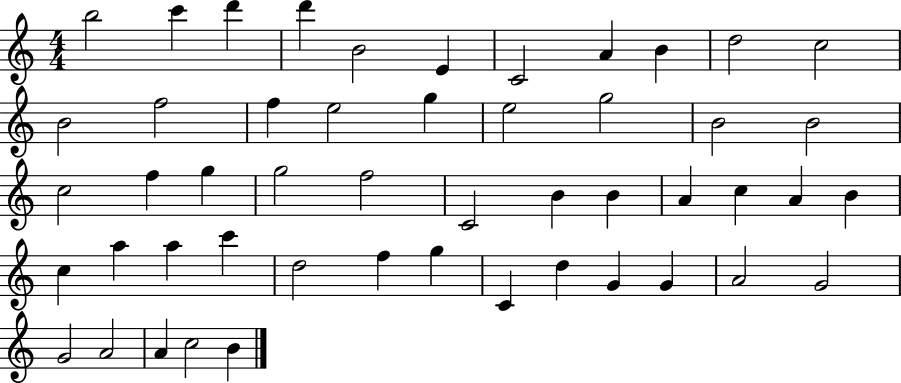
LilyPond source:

{
  \clef treble
  \numericTimeSignature
  \time 4/4
  \key c \major
  b''2 c'''4 d'''4 | d'''4 b'2 e'4 | c'2 a'4 b'4 | d''2 c''2 | \break b'2 f''2 | f''4 e''2 g''4 | e''2 g''2 | b'2 b'2 | \break c''2 f''4 g''4 | g''2 f''2 | c'2 b'4 b'4 | a'4 c''4 a'4 b'4 | \break c''4 a''4 a''4 c'''4 | d''2 f''4 g''4 | c'4 d''4 g'4 g'4 | a'2 g'2 | \break g'2 a'2 | a'4 c''2 b'4 | \bar "|."
}